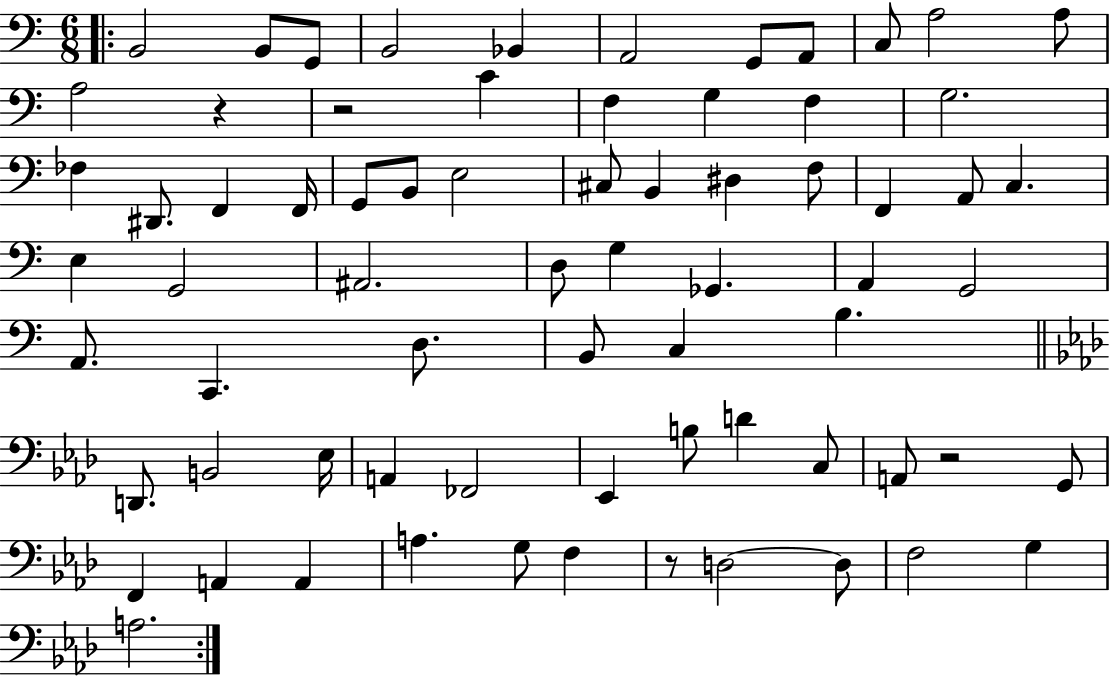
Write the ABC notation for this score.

X:1
T:
M:6/8
L:1/8
K:C clef=bass
|: B,,4 B,, G,, | B,,4 _B,,2 | A,,4 G,, A,, | C, A,4 A, |
A,4 z2 | z4 C2 | F,2 G,2 F,2 | G,6 |
_F,2 ^D,,3/2 =F,,2 =F,,/2 | G,, B,, E,4 | ^C, B,,2 ^D,2 F, | F,,2 A,, C,3 |
E,2 G,,4 | ^A,,6 | D, G,2 _G,,3 | A,,2 G,,4 |
A,,3/2 C,,3 D,3/2 | B,, C,2 B,3 ||
K:Fm clef=bass
=D,,3/2 =B,,4 E,/2 | =A,,2 _F,,4 | E,,2 =B, =D2 C, | =A,, z4 G,, |
F,,2 =A,,2 =A,,2 | =A,3 G, F,2 | z =D,4- =D, | F,4 G,2 |
=A,6 :|